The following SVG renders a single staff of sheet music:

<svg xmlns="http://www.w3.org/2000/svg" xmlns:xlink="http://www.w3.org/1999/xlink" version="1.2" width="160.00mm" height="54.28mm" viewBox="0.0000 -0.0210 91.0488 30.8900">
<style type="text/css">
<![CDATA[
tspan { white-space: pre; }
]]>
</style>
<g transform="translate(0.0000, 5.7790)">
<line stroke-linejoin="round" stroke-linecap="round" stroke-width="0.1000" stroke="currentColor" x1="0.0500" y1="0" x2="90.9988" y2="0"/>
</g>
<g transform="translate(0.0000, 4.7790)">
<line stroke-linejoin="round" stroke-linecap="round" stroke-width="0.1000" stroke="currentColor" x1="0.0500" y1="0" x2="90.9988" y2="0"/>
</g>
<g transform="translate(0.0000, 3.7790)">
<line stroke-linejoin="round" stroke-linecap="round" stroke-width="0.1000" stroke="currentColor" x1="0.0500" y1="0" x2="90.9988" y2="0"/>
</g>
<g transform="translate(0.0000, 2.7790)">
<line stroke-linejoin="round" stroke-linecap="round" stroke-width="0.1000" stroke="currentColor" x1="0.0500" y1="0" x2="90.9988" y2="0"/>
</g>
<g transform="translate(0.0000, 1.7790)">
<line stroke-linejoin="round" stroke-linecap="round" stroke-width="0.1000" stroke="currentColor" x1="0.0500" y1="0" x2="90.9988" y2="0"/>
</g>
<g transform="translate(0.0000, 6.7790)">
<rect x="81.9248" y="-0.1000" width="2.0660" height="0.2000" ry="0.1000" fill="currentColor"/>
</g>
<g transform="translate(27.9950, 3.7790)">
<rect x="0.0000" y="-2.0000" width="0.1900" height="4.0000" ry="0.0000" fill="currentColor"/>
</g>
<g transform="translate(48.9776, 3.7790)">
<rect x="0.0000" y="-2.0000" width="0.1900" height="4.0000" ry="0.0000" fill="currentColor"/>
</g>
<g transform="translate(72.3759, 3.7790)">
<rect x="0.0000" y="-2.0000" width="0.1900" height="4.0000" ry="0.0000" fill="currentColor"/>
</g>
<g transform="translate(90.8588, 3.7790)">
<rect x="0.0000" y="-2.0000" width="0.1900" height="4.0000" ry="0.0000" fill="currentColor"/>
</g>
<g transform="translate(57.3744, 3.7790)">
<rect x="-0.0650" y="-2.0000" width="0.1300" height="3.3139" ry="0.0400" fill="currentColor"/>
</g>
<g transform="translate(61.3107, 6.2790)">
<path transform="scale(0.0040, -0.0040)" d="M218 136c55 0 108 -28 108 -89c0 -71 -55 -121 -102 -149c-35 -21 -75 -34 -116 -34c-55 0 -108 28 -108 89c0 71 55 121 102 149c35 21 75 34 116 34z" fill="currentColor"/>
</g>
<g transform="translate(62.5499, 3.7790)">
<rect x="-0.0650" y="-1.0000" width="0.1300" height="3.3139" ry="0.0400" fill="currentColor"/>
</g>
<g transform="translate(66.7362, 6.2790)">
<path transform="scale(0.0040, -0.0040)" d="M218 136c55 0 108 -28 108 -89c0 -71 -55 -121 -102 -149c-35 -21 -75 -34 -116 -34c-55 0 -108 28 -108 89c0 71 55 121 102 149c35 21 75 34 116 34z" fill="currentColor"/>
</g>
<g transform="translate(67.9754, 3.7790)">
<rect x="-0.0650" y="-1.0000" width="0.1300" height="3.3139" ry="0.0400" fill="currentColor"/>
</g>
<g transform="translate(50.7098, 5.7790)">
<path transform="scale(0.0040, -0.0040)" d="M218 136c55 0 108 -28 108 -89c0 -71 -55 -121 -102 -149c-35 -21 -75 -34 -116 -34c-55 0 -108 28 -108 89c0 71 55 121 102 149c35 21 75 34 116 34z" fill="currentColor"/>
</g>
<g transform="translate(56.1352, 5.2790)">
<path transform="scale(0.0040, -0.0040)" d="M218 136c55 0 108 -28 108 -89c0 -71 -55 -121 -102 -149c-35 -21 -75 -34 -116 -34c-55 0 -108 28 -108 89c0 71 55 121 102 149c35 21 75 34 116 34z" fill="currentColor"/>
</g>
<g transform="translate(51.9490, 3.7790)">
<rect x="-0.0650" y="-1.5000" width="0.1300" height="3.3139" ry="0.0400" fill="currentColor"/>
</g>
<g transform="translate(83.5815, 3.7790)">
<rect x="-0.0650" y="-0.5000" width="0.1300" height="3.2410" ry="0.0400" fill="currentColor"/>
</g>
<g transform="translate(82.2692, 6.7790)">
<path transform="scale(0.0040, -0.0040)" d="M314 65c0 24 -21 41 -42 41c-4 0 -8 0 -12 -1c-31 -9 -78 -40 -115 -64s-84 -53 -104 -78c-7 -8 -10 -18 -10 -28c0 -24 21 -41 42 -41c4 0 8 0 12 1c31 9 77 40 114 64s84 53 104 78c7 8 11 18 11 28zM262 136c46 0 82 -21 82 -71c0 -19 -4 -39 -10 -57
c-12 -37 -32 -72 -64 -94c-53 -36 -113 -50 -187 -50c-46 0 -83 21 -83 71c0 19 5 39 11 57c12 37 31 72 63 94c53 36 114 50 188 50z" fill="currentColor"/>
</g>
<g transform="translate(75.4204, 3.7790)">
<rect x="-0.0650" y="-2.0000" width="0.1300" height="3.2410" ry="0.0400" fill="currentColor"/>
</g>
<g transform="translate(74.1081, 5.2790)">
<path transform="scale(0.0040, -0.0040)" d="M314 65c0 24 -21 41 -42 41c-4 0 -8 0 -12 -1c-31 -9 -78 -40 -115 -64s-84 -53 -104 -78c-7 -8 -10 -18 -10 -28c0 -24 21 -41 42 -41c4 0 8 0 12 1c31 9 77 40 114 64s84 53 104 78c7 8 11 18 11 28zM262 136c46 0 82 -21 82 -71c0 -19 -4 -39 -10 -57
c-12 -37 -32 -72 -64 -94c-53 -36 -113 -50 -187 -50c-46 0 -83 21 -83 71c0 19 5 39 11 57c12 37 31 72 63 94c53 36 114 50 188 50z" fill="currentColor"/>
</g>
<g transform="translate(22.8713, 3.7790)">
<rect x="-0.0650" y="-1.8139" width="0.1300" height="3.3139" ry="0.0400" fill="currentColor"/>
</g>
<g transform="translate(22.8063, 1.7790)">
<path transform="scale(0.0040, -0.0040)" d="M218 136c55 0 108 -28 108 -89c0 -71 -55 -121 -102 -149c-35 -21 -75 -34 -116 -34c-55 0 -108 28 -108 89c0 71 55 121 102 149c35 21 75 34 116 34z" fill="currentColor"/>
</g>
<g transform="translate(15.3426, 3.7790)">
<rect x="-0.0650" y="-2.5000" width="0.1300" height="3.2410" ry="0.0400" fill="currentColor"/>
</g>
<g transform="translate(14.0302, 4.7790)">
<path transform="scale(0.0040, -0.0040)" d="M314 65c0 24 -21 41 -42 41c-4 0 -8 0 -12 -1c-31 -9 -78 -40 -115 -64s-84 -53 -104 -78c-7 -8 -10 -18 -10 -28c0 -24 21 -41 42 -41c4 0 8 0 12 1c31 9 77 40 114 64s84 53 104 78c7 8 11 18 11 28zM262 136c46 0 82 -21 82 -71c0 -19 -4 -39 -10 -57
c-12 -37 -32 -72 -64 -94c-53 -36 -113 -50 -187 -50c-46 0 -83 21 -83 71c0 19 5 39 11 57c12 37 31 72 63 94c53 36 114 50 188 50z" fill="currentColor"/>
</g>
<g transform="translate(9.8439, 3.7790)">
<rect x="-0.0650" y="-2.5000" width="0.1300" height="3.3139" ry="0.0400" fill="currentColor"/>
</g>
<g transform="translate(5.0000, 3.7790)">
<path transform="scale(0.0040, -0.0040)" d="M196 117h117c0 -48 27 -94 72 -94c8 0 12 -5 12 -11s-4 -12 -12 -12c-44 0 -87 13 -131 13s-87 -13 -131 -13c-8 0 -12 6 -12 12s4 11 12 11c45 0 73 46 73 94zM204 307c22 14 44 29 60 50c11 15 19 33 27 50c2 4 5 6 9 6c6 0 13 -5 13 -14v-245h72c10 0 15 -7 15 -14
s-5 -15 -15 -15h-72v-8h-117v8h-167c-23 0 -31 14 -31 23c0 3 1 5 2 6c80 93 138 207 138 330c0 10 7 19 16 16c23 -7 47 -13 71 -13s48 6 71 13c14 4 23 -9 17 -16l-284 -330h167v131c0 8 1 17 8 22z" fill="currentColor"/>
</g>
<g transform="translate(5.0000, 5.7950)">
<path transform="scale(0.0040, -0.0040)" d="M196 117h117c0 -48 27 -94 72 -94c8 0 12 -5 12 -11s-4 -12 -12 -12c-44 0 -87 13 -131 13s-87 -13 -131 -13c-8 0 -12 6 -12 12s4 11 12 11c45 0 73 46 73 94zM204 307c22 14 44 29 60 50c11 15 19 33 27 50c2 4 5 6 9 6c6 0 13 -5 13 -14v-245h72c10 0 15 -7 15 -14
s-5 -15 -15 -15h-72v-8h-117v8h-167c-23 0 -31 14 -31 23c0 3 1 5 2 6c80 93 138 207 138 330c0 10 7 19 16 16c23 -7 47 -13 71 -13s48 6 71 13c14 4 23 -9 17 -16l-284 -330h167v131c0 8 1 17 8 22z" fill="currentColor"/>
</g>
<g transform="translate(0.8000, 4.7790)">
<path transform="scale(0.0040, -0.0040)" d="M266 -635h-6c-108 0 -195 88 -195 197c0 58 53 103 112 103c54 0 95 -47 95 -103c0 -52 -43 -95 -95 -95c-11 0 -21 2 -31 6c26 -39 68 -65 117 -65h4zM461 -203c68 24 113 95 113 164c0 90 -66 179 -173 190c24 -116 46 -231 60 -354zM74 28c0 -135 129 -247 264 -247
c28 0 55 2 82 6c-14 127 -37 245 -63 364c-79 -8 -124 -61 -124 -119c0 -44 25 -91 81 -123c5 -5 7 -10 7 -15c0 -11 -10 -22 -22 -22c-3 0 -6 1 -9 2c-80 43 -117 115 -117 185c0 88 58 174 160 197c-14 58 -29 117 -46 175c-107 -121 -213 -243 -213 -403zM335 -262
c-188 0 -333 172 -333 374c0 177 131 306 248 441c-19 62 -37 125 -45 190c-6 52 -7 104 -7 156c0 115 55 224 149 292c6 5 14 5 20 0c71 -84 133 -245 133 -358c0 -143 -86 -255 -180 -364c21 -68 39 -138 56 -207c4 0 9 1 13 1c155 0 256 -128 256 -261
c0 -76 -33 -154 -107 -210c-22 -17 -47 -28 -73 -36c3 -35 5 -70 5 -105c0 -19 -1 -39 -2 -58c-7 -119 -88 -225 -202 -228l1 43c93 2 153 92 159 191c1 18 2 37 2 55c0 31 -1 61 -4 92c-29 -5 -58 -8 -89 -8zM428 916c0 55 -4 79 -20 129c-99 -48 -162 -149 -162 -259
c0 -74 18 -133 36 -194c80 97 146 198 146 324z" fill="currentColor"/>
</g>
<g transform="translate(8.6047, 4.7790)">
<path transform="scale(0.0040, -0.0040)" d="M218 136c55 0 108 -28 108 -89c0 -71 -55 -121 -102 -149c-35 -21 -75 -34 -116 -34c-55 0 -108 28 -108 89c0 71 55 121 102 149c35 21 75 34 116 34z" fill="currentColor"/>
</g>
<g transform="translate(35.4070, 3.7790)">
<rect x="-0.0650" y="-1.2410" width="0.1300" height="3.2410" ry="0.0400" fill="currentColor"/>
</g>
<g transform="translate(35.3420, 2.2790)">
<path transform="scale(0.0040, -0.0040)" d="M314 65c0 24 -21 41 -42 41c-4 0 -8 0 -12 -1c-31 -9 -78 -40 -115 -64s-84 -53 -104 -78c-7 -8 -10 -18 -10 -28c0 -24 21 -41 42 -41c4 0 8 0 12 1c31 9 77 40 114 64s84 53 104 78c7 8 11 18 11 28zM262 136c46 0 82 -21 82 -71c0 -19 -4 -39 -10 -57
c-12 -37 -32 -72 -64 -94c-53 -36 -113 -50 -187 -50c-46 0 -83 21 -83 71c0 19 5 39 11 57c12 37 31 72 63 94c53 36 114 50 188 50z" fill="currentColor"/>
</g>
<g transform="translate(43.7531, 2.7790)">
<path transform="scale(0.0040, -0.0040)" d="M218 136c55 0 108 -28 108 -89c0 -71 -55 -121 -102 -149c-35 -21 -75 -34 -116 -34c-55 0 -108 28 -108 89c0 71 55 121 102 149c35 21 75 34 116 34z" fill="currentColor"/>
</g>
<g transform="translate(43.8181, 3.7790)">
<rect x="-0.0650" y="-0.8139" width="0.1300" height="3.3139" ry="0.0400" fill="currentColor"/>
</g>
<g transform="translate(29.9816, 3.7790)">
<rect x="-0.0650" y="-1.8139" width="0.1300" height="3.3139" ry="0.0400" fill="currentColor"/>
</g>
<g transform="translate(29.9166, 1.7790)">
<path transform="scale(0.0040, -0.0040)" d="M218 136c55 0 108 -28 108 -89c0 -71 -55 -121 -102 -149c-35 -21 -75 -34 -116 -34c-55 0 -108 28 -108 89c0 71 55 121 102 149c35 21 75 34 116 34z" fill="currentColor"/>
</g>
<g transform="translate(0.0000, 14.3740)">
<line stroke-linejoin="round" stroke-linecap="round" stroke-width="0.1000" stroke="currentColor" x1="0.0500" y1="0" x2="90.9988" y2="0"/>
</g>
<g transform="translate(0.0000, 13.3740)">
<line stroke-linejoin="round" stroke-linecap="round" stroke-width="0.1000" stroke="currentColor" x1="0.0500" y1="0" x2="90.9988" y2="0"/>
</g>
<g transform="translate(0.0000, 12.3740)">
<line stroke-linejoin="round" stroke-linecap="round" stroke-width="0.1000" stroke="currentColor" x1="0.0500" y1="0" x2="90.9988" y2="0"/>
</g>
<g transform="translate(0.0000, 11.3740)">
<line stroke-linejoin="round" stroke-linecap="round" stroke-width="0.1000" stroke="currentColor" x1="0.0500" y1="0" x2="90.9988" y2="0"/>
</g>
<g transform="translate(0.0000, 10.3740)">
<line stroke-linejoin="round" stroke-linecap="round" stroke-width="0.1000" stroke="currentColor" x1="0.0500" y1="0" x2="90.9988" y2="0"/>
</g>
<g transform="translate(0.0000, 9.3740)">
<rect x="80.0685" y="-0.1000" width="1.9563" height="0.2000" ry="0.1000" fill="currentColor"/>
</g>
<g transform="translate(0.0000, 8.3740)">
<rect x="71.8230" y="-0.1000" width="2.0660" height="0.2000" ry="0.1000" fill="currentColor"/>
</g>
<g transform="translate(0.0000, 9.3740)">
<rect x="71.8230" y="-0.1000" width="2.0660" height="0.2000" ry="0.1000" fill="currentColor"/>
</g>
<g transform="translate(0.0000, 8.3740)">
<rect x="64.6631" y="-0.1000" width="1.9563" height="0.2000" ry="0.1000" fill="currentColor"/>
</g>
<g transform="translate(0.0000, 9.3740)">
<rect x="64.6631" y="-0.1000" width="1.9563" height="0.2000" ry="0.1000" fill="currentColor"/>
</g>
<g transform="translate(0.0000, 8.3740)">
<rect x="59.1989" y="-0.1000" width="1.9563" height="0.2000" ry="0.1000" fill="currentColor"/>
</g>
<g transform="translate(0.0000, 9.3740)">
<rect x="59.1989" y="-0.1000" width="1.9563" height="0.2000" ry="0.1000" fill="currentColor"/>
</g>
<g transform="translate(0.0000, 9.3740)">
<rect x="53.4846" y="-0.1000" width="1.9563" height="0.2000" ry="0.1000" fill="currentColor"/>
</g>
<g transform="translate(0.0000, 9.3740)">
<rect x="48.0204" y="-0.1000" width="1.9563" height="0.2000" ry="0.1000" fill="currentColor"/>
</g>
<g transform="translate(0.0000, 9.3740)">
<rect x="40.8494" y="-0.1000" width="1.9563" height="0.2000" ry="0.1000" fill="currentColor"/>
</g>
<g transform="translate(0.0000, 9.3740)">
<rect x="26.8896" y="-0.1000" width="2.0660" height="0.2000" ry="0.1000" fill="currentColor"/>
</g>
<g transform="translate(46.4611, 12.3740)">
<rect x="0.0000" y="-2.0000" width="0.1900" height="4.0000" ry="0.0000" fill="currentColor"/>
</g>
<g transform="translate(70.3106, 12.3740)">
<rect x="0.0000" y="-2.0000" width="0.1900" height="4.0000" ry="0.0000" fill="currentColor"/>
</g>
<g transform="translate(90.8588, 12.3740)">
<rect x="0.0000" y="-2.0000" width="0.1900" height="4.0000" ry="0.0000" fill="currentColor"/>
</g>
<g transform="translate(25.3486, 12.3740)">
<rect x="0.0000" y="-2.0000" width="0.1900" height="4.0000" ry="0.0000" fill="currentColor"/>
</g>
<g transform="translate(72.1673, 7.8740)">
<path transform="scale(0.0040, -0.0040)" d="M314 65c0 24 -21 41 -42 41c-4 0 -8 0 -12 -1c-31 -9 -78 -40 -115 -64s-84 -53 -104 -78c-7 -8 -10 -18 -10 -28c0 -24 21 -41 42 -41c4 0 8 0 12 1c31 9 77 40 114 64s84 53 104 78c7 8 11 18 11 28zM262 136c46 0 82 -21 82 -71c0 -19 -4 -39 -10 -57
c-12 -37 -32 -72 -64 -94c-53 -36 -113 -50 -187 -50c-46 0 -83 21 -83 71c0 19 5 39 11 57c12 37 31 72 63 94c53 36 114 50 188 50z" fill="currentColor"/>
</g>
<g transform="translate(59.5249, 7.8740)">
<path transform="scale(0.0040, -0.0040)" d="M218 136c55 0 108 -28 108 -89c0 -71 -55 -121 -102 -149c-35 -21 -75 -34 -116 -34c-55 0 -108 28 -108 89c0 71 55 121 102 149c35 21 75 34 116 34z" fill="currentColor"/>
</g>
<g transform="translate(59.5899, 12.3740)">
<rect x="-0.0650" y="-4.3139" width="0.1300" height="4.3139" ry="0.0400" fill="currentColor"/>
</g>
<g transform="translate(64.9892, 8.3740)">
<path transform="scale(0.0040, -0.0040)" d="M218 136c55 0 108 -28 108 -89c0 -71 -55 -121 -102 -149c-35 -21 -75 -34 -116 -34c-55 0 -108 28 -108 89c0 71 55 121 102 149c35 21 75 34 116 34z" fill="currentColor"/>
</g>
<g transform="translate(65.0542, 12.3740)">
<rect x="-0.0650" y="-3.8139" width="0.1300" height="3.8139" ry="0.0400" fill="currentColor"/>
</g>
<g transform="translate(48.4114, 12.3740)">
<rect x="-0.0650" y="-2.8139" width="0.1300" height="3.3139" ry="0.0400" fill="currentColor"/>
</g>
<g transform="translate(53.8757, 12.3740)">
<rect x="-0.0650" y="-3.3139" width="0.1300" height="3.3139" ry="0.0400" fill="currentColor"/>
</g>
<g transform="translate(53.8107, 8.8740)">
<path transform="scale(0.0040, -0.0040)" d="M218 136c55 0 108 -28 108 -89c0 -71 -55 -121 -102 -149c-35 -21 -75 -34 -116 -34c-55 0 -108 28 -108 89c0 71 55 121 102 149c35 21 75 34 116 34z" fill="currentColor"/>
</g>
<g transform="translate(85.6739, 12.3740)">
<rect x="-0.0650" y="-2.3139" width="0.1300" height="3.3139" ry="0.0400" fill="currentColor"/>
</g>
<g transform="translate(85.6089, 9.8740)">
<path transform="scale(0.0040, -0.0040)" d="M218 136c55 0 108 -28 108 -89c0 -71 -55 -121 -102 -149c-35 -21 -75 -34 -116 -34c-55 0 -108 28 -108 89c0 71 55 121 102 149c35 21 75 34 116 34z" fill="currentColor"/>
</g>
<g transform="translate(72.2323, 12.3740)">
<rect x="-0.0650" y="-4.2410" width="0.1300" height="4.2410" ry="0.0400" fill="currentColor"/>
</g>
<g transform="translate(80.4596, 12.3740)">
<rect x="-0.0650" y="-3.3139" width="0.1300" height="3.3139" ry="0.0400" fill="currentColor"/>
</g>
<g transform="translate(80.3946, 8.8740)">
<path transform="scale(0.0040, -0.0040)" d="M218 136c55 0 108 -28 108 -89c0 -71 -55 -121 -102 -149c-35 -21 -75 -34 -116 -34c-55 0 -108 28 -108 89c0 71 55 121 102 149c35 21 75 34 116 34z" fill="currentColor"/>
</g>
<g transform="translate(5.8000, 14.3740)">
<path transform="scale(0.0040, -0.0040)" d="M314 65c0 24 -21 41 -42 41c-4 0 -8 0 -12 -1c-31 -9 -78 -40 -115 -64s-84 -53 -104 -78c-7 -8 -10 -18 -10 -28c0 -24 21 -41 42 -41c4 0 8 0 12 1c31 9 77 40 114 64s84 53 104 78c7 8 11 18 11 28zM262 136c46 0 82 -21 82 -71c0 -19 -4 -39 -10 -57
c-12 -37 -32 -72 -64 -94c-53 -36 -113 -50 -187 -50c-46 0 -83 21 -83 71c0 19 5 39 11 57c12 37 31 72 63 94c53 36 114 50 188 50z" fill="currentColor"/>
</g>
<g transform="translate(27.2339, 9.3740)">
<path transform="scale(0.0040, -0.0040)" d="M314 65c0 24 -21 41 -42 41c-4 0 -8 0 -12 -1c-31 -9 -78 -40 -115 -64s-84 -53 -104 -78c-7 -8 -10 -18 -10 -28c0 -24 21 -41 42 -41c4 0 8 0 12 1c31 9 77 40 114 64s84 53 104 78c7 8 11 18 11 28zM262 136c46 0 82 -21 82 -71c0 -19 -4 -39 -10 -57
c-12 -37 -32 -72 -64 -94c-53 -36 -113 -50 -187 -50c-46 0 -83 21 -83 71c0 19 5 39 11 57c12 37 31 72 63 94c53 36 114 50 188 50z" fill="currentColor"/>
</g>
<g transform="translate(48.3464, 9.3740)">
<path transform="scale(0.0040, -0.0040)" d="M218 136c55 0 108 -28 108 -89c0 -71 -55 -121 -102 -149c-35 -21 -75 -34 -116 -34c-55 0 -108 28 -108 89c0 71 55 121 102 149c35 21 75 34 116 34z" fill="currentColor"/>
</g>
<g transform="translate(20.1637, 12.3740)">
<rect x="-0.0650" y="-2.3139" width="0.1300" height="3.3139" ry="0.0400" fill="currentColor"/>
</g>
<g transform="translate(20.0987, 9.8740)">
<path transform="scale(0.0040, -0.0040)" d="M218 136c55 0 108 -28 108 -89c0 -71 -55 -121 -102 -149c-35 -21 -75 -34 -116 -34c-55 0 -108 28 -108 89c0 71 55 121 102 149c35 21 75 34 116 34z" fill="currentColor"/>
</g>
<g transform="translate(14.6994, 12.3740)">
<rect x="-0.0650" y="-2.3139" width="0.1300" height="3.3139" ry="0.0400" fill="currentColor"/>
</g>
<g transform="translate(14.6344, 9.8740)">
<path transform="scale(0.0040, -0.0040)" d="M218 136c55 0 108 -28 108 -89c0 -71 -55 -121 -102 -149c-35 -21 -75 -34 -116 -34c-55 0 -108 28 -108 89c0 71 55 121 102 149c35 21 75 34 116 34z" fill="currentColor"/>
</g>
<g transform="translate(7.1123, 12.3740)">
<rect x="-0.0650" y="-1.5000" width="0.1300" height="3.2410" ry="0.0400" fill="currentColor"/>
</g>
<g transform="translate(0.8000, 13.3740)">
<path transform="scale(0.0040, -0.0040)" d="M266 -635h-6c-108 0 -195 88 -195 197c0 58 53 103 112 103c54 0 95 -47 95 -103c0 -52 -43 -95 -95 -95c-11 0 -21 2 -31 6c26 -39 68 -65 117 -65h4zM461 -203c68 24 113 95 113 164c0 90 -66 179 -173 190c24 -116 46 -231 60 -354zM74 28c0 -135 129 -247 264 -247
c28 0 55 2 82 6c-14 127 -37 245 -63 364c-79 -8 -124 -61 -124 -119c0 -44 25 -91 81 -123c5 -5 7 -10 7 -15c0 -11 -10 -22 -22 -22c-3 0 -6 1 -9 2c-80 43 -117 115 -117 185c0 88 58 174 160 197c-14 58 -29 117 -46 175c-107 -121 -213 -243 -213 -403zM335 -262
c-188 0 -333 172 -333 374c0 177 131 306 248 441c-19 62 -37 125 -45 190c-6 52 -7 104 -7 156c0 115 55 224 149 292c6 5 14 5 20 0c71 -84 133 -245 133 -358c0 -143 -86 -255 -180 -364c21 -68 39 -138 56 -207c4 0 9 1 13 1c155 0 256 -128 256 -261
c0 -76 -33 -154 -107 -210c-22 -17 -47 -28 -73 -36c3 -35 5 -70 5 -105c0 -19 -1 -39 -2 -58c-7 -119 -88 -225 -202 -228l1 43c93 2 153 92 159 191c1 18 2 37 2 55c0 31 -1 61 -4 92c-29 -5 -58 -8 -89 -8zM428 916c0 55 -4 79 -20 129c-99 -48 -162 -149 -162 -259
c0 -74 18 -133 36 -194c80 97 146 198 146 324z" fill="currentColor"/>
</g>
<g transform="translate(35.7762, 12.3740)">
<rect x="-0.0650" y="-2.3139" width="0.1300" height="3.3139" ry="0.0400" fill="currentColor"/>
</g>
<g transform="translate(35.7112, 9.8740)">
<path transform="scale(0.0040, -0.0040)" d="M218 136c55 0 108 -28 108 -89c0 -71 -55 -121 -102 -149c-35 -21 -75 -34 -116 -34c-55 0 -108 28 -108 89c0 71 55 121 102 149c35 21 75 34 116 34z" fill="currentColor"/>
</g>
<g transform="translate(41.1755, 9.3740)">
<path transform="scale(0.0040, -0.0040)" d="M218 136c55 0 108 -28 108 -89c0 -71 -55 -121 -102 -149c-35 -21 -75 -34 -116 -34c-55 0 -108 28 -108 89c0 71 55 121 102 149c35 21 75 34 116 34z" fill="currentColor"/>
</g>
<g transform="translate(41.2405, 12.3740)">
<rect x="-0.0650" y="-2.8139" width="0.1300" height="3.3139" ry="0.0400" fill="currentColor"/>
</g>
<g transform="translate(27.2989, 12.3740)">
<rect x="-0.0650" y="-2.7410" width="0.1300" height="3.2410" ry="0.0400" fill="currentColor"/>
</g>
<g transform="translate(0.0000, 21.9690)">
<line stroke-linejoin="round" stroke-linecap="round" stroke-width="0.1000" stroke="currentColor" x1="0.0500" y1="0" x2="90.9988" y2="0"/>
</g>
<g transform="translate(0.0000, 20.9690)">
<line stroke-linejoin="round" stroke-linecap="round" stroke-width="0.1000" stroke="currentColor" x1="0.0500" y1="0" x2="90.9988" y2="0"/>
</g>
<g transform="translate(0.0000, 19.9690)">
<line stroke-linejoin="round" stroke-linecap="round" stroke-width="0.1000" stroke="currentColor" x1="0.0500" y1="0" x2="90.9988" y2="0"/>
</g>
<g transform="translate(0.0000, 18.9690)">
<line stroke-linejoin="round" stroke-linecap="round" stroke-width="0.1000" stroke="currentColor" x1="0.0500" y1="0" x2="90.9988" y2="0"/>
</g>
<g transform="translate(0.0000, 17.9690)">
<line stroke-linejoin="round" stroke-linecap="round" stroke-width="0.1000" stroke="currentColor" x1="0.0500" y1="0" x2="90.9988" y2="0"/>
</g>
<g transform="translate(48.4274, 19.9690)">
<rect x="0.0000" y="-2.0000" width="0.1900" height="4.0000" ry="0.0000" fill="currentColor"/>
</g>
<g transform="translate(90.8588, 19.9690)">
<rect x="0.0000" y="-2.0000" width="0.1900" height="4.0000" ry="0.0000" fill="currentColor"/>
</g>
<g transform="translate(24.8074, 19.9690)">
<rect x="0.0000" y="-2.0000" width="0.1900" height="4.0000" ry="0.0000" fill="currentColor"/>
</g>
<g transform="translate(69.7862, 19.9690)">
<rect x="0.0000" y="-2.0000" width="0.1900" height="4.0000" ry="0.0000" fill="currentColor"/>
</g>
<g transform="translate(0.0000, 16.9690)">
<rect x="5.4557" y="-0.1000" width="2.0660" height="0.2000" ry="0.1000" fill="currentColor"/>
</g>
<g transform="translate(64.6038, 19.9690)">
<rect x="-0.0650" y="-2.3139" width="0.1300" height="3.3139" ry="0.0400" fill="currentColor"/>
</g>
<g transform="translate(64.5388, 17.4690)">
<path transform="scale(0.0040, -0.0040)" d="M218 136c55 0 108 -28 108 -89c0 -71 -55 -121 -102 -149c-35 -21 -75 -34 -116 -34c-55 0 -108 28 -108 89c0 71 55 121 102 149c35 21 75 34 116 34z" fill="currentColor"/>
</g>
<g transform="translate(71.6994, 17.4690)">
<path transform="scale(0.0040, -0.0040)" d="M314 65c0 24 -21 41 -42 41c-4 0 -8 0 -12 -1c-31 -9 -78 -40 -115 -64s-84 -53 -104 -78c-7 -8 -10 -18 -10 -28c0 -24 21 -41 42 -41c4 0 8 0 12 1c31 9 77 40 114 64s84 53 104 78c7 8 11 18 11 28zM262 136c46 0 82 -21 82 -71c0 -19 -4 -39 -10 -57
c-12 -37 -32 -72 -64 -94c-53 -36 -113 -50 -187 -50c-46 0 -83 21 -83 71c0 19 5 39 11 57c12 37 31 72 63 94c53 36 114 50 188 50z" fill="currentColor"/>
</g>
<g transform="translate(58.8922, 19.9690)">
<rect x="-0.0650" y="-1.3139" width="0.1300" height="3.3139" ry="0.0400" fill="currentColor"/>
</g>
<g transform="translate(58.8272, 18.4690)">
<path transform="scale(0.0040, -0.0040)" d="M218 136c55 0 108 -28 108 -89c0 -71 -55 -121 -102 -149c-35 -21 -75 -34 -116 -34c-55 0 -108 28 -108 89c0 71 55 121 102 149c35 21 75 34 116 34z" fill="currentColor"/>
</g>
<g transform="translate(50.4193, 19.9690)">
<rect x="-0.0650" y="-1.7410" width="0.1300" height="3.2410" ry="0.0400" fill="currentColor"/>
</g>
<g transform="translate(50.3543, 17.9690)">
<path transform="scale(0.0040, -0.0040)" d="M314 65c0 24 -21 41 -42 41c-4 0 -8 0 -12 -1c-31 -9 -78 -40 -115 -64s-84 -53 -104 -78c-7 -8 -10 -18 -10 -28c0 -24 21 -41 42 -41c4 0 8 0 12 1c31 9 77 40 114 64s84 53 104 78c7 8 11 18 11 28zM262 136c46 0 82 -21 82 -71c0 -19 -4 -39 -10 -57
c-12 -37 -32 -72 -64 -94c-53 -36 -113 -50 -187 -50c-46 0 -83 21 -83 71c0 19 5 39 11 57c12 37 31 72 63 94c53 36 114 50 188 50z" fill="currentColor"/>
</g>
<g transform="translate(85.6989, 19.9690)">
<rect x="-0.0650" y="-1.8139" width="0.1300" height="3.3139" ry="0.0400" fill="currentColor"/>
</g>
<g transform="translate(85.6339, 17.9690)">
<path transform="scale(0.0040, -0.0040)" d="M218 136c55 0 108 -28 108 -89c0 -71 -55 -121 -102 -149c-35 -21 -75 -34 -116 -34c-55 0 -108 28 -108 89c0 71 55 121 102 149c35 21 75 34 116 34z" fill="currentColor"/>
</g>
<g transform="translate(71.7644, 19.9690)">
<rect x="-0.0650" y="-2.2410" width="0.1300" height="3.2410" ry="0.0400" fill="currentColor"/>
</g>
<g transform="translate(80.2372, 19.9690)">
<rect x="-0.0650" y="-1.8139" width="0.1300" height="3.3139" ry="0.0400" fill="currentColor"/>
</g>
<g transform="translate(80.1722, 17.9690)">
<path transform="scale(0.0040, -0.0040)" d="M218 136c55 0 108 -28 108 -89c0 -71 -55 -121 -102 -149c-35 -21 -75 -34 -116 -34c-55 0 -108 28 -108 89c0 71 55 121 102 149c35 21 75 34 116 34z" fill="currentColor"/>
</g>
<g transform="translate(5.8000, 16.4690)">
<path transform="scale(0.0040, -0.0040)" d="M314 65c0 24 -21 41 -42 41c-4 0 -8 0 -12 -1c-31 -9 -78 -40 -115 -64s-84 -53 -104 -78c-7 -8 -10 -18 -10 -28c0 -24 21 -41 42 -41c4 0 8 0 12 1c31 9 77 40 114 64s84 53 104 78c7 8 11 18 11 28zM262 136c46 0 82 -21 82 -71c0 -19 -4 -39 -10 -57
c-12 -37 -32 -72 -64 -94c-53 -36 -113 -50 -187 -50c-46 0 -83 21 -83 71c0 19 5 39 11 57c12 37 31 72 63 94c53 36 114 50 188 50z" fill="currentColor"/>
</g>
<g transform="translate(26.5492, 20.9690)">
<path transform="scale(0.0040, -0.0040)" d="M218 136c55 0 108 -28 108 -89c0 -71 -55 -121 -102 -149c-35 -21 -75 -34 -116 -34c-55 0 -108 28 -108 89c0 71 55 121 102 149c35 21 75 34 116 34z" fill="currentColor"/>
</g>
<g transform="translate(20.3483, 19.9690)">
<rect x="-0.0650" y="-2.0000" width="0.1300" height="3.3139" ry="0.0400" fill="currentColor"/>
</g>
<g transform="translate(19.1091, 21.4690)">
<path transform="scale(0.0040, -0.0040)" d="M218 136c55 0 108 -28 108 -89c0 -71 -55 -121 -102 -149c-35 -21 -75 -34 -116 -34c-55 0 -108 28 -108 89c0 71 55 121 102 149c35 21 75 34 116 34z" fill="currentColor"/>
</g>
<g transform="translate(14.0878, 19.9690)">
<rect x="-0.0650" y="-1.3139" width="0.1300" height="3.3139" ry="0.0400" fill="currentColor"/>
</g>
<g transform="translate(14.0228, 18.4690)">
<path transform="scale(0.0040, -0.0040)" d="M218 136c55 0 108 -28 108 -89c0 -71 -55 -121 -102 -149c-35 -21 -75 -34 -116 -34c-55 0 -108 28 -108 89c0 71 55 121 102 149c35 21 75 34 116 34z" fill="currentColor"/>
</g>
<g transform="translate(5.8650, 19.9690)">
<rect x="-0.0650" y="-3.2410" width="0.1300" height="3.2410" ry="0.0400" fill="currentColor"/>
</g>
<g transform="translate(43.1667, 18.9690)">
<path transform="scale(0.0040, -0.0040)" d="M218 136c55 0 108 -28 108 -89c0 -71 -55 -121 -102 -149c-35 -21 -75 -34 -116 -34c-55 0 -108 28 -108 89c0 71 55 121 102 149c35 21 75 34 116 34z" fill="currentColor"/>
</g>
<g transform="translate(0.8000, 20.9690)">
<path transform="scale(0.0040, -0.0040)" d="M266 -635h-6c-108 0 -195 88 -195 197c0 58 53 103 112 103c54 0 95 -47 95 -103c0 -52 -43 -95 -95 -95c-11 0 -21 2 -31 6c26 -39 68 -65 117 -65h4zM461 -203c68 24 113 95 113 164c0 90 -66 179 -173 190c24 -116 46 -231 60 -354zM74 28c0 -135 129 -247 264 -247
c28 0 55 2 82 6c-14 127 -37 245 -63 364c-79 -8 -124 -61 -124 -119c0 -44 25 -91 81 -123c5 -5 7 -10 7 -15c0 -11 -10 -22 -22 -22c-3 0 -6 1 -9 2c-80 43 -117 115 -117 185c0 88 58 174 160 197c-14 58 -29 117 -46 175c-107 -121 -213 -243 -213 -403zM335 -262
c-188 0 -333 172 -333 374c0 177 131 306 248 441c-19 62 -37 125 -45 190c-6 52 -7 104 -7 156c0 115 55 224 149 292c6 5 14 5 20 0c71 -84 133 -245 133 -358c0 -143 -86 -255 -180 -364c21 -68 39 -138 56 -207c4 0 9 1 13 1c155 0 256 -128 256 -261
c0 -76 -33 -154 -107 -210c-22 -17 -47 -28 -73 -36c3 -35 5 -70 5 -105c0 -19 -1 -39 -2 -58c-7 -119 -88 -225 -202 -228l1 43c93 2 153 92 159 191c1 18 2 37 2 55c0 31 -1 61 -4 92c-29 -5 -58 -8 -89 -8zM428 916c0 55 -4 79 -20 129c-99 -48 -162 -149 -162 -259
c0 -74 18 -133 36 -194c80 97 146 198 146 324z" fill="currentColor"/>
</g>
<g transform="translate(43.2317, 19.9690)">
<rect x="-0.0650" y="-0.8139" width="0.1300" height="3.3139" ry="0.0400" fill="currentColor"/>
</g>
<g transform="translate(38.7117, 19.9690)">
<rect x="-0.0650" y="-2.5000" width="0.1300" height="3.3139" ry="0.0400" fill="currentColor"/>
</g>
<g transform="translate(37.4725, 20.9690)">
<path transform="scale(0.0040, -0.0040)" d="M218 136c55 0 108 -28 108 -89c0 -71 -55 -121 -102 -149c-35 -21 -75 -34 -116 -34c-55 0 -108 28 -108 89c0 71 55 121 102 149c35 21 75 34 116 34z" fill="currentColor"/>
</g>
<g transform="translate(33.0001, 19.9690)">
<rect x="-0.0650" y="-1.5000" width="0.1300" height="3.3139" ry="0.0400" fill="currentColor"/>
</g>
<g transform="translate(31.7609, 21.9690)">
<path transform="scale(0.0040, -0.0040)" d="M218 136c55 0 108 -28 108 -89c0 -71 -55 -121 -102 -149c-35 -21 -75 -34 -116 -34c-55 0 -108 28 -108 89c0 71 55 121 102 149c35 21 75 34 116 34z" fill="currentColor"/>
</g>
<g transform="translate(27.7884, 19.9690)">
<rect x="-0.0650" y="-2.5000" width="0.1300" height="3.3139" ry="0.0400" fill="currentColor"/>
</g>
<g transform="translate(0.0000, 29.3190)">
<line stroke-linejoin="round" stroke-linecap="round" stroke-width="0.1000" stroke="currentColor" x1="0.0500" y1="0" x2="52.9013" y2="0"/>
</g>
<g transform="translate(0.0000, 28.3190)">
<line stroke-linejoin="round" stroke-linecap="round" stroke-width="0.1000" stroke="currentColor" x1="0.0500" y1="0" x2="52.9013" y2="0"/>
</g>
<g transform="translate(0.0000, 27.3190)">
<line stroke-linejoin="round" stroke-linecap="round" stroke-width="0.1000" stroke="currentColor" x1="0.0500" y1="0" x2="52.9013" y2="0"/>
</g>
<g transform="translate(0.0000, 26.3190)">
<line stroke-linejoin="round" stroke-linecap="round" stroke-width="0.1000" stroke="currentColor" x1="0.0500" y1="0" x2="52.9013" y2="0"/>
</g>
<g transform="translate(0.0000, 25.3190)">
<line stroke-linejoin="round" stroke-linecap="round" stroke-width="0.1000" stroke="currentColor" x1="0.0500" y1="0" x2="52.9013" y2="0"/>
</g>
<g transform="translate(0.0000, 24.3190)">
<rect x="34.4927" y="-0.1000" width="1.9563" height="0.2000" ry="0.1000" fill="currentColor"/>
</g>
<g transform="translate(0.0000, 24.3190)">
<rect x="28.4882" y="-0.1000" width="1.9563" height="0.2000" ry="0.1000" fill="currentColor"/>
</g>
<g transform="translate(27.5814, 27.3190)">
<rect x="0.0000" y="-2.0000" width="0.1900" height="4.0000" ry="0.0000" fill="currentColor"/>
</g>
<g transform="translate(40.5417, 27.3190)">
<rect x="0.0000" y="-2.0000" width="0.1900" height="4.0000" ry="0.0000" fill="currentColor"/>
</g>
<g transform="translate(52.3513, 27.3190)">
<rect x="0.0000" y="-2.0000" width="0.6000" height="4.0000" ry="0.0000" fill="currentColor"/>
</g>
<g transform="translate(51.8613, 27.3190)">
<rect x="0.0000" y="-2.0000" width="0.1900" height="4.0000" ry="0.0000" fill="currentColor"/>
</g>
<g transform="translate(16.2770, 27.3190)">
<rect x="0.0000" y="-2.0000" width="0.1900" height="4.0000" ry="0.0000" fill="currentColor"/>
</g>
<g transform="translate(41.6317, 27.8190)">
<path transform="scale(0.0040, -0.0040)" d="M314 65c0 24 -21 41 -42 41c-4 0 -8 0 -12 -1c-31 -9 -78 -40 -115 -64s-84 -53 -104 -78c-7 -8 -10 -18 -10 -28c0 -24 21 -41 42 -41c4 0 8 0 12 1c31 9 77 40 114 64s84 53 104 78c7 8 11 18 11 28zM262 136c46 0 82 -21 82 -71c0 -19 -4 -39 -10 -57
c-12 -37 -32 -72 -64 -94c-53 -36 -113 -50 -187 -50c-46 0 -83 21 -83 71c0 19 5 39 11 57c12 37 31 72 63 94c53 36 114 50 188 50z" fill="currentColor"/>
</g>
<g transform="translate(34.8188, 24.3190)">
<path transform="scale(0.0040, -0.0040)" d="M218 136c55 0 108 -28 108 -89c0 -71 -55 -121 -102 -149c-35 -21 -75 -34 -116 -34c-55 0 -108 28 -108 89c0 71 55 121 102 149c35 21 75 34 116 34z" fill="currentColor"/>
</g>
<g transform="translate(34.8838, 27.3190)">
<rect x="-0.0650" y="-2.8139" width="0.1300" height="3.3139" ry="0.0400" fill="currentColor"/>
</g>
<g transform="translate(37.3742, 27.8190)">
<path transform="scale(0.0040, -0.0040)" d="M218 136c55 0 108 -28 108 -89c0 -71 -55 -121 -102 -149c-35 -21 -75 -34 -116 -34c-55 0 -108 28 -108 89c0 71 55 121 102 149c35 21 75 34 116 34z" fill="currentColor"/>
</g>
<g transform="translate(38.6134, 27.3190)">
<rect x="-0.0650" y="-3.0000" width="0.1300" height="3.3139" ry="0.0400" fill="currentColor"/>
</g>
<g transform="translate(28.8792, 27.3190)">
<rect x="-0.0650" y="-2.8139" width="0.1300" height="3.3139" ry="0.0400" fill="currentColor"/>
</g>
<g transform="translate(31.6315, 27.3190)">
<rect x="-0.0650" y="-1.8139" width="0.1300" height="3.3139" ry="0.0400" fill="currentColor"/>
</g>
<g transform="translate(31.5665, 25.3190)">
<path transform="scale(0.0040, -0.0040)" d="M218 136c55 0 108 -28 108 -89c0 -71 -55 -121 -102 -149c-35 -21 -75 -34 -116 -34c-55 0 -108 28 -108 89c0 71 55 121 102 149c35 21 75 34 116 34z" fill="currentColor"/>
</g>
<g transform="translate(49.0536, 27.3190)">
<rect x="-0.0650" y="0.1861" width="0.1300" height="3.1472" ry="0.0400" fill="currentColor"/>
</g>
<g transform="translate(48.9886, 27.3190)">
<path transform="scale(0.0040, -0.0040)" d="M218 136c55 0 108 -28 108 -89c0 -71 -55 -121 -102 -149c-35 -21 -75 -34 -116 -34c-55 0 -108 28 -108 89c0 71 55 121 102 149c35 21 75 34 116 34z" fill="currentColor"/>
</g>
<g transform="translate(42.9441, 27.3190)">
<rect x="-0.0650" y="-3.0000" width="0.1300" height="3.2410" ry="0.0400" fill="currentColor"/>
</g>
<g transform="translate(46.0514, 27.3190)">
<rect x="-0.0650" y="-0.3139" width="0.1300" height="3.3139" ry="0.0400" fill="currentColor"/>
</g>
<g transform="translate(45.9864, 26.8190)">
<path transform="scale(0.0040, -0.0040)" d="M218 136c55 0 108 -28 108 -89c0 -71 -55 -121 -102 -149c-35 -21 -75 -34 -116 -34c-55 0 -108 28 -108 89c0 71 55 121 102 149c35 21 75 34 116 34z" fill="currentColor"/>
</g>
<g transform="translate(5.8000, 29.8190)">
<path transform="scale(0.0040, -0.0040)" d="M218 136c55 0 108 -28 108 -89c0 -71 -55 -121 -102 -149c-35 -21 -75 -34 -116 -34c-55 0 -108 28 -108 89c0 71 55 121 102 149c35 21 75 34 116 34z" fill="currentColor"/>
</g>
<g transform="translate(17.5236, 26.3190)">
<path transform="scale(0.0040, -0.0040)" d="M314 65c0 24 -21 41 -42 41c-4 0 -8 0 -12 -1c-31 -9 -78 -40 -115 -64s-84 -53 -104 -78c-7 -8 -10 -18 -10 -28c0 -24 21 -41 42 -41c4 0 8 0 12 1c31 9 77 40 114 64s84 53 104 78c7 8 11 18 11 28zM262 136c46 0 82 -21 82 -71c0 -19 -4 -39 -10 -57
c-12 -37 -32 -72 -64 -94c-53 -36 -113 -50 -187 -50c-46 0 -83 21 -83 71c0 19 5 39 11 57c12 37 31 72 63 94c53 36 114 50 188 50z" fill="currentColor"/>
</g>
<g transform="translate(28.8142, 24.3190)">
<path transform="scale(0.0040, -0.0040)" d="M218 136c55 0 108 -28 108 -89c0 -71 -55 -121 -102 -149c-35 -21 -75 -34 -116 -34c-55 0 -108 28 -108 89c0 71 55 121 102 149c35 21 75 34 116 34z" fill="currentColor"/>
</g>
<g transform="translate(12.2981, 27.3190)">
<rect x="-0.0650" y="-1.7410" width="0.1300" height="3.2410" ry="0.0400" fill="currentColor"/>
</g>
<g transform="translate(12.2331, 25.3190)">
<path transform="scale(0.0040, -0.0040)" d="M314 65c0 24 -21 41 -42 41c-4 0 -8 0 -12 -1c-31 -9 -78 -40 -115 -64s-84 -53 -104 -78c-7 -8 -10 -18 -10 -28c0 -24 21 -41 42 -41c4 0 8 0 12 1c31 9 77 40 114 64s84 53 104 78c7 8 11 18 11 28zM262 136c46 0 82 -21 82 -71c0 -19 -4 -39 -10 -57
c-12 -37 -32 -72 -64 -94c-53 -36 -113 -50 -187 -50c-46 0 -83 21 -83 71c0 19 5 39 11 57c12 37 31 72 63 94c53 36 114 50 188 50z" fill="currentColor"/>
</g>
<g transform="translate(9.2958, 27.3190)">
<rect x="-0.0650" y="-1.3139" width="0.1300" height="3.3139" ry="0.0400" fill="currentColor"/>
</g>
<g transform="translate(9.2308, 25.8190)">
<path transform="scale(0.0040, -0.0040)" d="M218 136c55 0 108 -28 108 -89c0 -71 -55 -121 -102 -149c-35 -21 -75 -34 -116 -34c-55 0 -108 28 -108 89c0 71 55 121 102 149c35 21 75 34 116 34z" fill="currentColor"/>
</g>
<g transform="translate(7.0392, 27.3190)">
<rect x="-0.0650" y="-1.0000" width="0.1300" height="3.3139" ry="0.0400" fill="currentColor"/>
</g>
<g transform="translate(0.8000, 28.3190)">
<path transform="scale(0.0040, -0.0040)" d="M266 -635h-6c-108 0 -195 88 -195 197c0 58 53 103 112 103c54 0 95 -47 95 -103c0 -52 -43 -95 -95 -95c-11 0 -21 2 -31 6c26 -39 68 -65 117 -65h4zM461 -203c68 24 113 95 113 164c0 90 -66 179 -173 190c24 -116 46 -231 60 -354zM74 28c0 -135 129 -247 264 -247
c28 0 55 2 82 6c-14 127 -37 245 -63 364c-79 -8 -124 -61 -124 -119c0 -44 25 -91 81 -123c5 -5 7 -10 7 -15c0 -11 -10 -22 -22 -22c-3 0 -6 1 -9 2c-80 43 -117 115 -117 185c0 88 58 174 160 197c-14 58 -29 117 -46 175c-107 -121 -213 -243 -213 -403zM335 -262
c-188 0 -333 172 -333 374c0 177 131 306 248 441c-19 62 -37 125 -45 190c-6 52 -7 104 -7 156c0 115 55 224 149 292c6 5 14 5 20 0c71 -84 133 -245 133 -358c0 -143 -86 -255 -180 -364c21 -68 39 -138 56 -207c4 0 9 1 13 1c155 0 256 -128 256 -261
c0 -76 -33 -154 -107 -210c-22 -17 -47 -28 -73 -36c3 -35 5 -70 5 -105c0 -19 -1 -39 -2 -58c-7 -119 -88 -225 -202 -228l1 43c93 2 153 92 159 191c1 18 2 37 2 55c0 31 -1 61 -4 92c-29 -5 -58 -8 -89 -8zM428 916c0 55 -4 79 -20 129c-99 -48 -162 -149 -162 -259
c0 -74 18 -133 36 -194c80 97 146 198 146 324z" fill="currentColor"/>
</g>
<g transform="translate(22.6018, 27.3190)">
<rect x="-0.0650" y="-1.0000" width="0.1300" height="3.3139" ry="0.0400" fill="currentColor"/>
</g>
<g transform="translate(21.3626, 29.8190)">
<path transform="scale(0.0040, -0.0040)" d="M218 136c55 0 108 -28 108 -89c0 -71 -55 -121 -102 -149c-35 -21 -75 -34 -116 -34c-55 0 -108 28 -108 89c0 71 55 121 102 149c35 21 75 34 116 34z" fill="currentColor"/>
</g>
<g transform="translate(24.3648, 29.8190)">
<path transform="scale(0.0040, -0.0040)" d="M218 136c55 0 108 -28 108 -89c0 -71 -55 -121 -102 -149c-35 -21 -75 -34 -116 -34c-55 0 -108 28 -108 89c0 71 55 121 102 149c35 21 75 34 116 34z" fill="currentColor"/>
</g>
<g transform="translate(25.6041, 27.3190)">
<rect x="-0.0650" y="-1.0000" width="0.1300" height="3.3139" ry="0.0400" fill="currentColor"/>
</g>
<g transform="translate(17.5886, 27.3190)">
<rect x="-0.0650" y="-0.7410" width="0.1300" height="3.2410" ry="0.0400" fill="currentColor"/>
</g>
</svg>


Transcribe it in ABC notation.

X:1
T:
M:4/4
L:1/8
K:C
G2 G4 f2 | f2 e4 d2 | E2 F2 D2 D2 | F4 C4 |
E4 g2 g2 | a4 g2 a2 | a2 b2 d'2 c'2 | d'4 b2 g2 |
b4 e2 F2 | G2 E2 G2 d2 | f4 e2 g2 | g4 f2 f2 |
D2 e2 f4 | d4 D2 D2 | a2 f2 a2 A2 | A4 c2 B2 |]